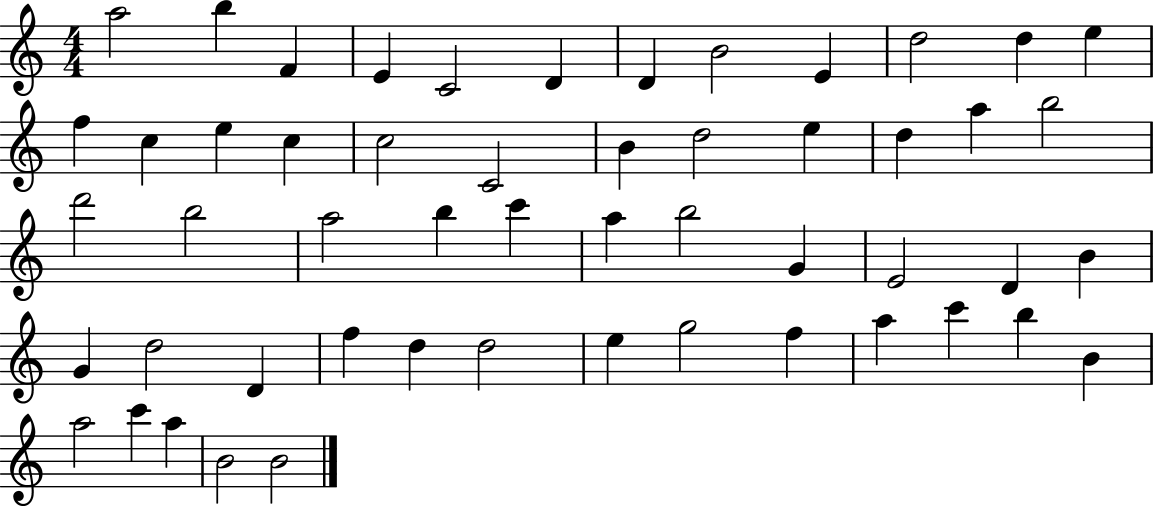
{
  \clef treble
  \numericTimeSignature
  \time 4/4
  \key c \major
  a''2 b''4 f'4 | e'4 c'2 d'4 | d'4 b'2 e'4 | d''2 d''4 e''4 | \break f''4 c''4 e''4 c''4 | c''2 c'2 | b'4 d''2 e''4 | d''4 a''4 b''2 | \break d'''2 b''2 | a''2 b''4 c'''4 | a''4 b''2 g'4 | e'2 d'4 b'4 | \break g'4 d''2 d'4 | f''4 d''4 d''2 | e''4 g''2 f''4 | a''4 c'''4 b''4 b'4 | \break a''2 c'''4 a''4 | b'2 b'2 | \bar "|."
}